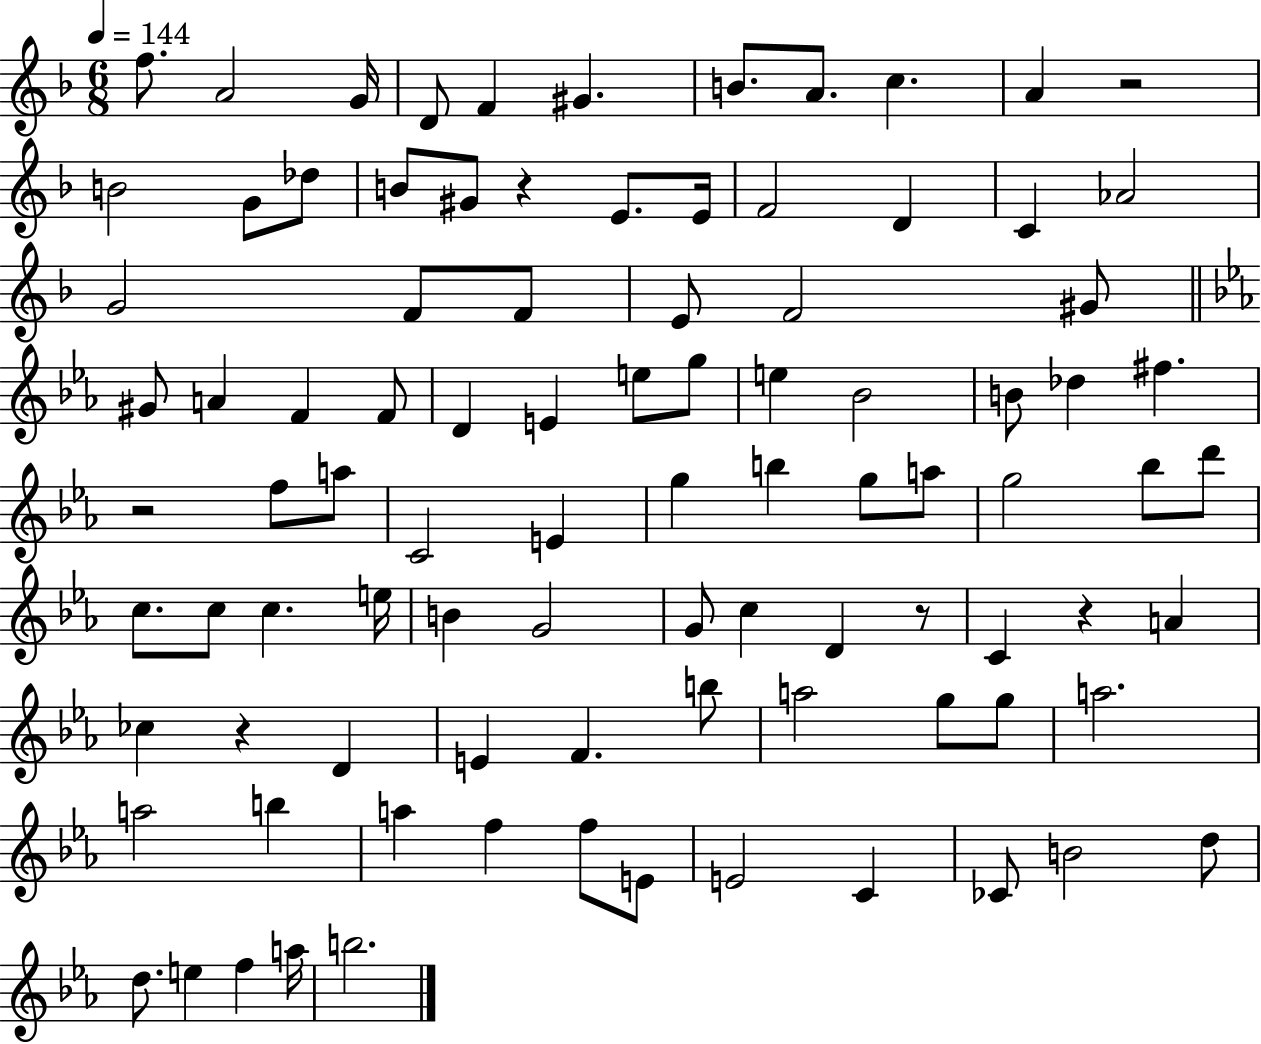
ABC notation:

X:1
T:
M:6/8
L:1/8
Q:1/4=144
K:F
f3/2 A4 G/2 | D F2 ^G3 | =B3/2 A3/2 c3 | A2 z4 |
=B4 G _d | =B ^G z2 E3/2 E/2 | F4 D2 | C2 _A4 |
G4 F F | E F4 ^G ||
K:Cm
^G =A2 F2 F | D2 =E2 =e g | =e2 B4 | =B _d2 ^f3 |
z4 f =a | C4 =E2 | g2 =b2 g =a | g4 b d' |
c3/2 c c3 =e/2 | =B2 G4 | G c2 D2 z | C2 z2 =A2 |
_c2 z2 D2 | =E2 F3 =b | =a4 g g | =a6 |
=a4 =b2 | =a2 f2 f =E | =E4 C2 | _C =B4 d |
d3/2 =e2 f2 =a/2 | =b6 |]